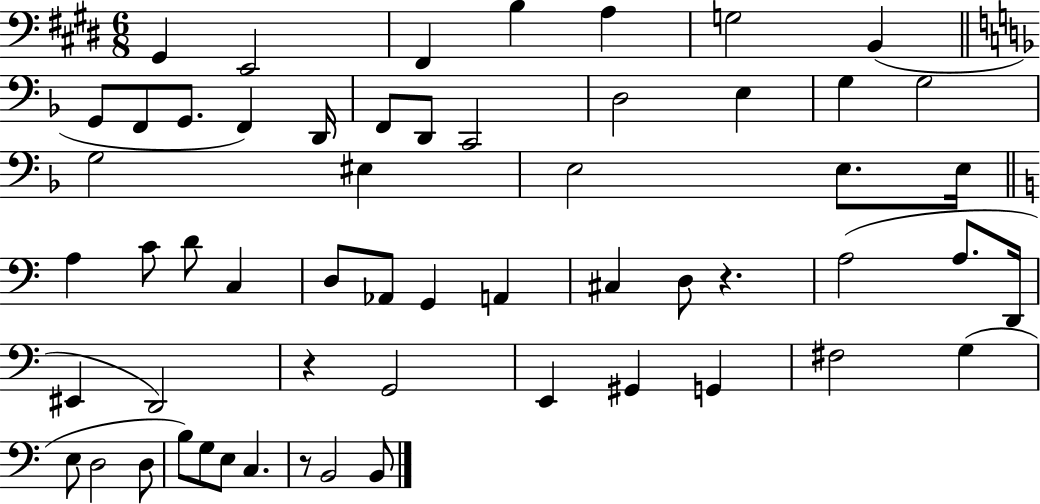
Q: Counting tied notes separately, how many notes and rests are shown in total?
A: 57